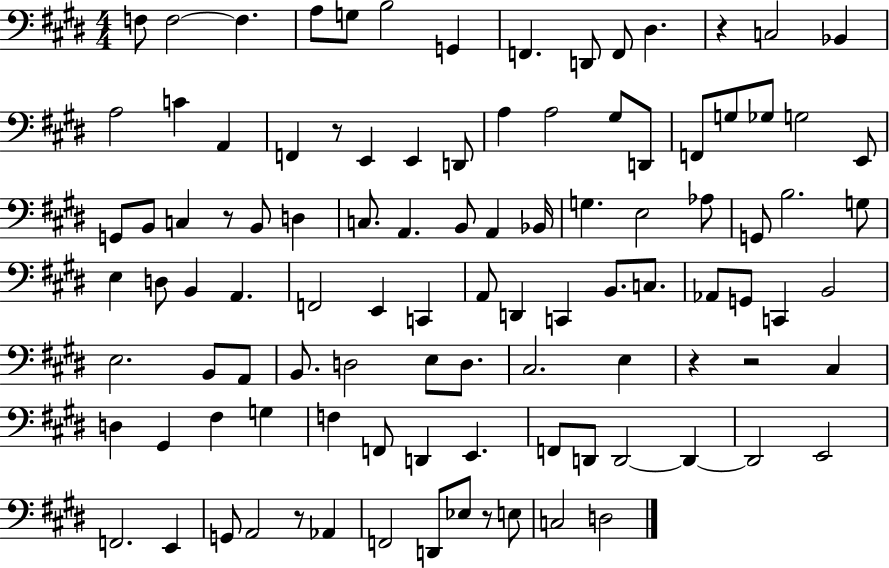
F3/e F3/h F3/q. A3/e G3/e B3/h G2/q F2/q. D2/e F2/e D#3/q. R/q C3/h Bb2/q A3/h C4/q A2/q F2/q R/e E2/q E2/q D2/e A3/q A3/h G#3/e D2/e F2/e G3/e Gb3/e G3/h E2/e G2/e B2/e C3/q R/e B2/e D3/q C3/e. A2/q. B2/e A2/q Bb2/s G3/q. E3/h Ab3/e G2/e B3/h. G3/e E3/q D3/e B2/q A2/q. F2/h E2/q C2/q A2/e D2/q C2/q B2/e. C3/e. Ab2/e G2/e C2/q B2/h E3/h. B2/e A2/e B2/e. D3/h E3/e D3/e. C#3/h. E3/q R/q R/h C#3/q D3/q G#2/q F#3/q G3/q F3/q F2/e D2/q E2/q. F2/e D2/e D2/h D2/q D2/h E2/h F2/h. E2/q G2/e A2/h R/e Ab2/q F2/h D2/e Eb3/e R/e E3/e C3/h D3/h